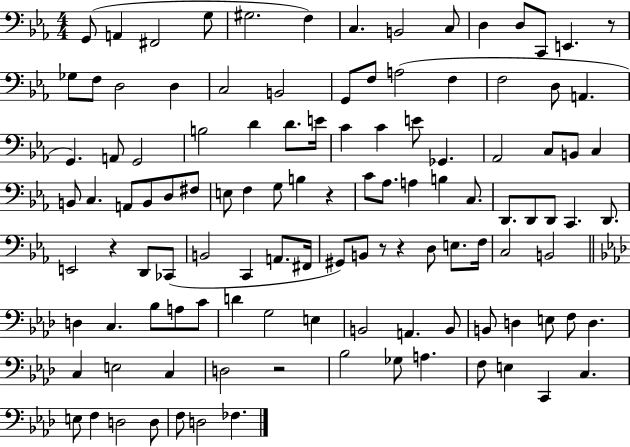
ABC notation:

X:1
T:
M:4/4
L:1/8
K:Eb clef=bass
(G,, =A,,2 ^F,,4 G, | ^G,6 F,2) | C,3 =B,,4 C, | D,2 D, C,, =E,,3 z |
_G, F, D,4 D,2 | C,4 =B,,4 | G,, F, (=A,4 F,2 | F,4 D, =A,,3 |
G,,3) =A,, G,,4 | =B,4 D2 D3/2 =E/2 | C2 C2 =E _G,,3 | A,,4 C, =B,, C,2 |
=B,, C,3 =A,, =B,, D, ^F, | =E, F,2 G, =B,2 z2 | C A,3/2 =A,2 =B,2 C,3/2 | D,,3/2 D,, D,, C,,3 D,,3/2 |
=E,,4 z2 D,, (_C,, | =B,,4 C,,2 =A,,3/2 ^F,,/2 | ^G,,) =B,, z z2 D, =E,3/2 F,/2 | C,4 =B,,4 ||
K:Ab clef=bass
=D,2 C,3 B, =A, C | =D2 G,4 =E,2 | =B,,4 =A,,3 =B,, | =B,, =D,2 =E, F, =D,3 |
C,2 =E,4 C,2 | =D,4 z4 | B,4 _G, =A,3 | F, =E,2 C,,2 C,3 |
=E, F,2 =D,4 =D, | F, =D,4 _F,3 |]